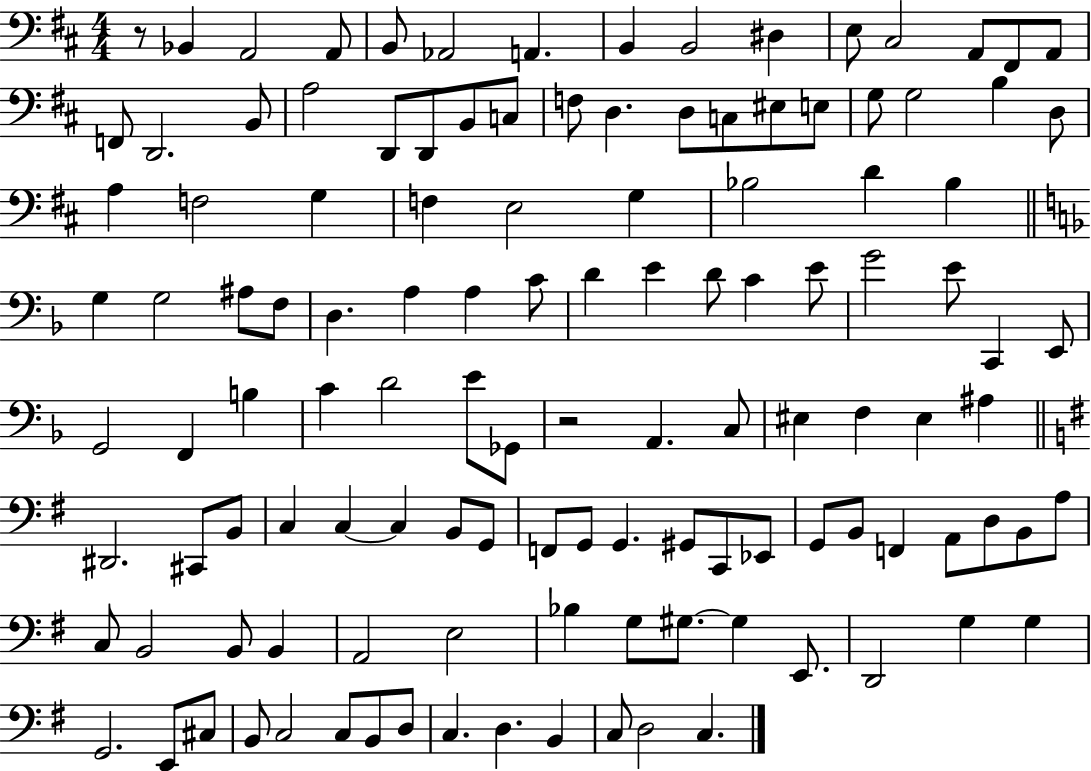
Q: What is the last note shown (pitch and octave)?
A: C3